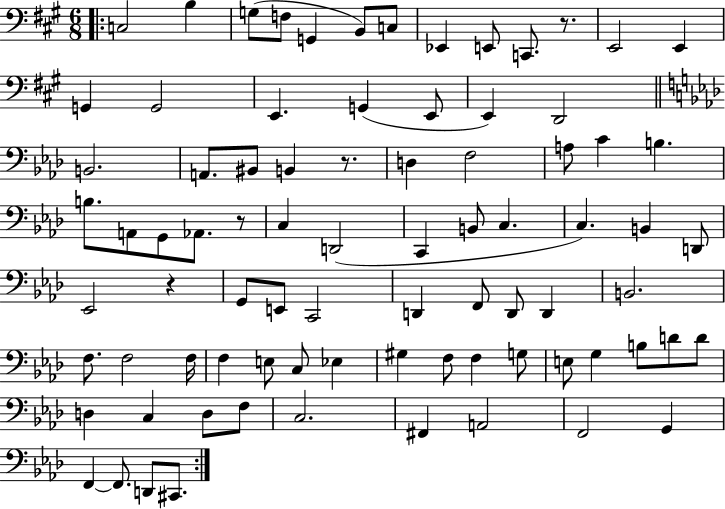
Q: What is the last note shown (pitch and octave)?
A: C#2